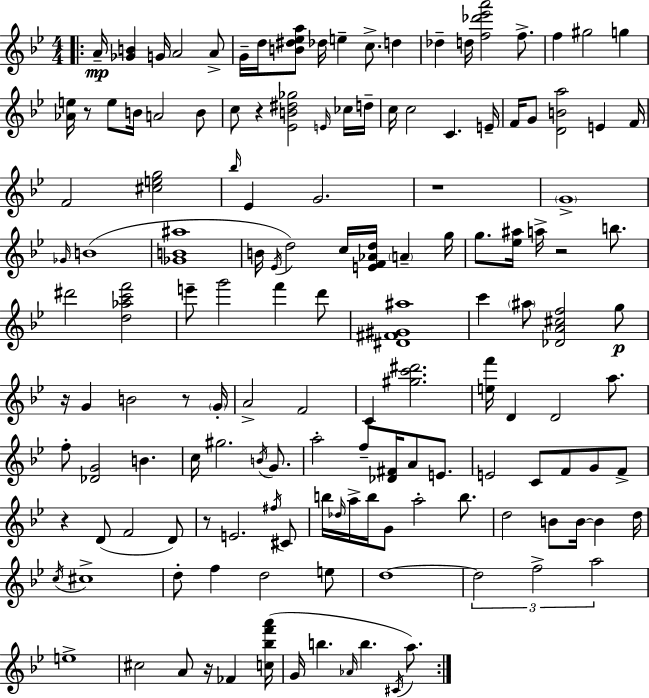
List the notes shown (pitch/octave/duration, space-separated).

A4/s [Gb4,B4]/q G4/s A4/h A4/e G4/s D5/s [B4,D#5,Eb5,A5]/e Db5/s E5/q C5/e. D5/q Db5/q D5/s [F5,Db6,Eb6,A6]/h F5/e. F5/q G#5/h G5/q [Ab4,E5]/s R/e E5/e B4/s A4/h B4/e C5/e R/q [Eb4,B4,D#5,Gb5]/h {E4/s} Cb5/s D5/s C5/s C5/h C4/q. E4/s F4/s G4/e [D4,B4,A5]/h E4/q F4/s F4/h [C#5,E5,G5]/h {Bb5/s} Eb4/q G4/h. R/w G4/w {Gb4/s} B4/w [Gb4,B4,A#5]/w B4/s {Eb4/s} D5/h C5/s [E4,F4,Ab4,D5]/s A4/q G5/s G5/e. [Eb5,A#5]/s A5/s R/h B5/e. D#6/h [D5,Ab5,C6,F6]/h E6/e G6/h F6/q D6/e [D#4,F#4,G#4,A#5]/w C6/q A#5/e [Db4,A4,C#5,F5]/h G5/e R/s G4/q B4/h R/e G4/s A4/h F4/h C4/q [G#5,C6,D#6]/h. [E5,F6]/s D4/q D4/h A5/e. F5/e [Db4,G4]/h B4/q. C5/s G#5/h. {B4/s} G4/e. A5/h F5/e [Db4,F#4]/s A4/e E4/e. E4/h C4/e F4/e G4/e F4/e R/q D4/e F4/h D4/e R/e E4/h. {F#5/s} C#4/e B5/s {Db5/s} A5/s B5/s G4/e A5/h B5/e. D5/h B4/e B4/s B4/q D5/s {C5/s} C#5/w D5/e F5/q D5/h E5/e D5/w 3(D5/h F5/h A5/h) E5/w C#5/h A4/e R/s Fb4/q [C5,Bb5,F6,A6]/s G4/s B5/q. {Ab4/s} B5/q. {C#4/s} A5/e.